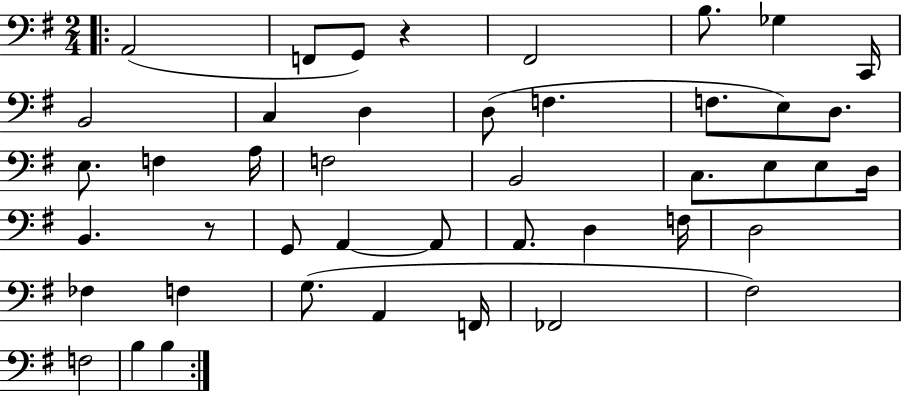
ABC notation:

X:1
T:
M:2/4
L:1/8
K:G clef=bass
|: (A,,4 | =F,, G,,) z2 | F,,4 | B,3/2 _G,2 C,,/2 |
B,,4 | C,2 D,2 | (D, =F,3 | =F,3/2 E,) D,3/2 |
E,3/2 =F,2 A,/2 | =F,4 | B,,4 | C,3/2 E, E, D,/2 |
B,,3 z | G,, A,,2- A,, | A,,3/2 D,2 =F,/2 | D,4 |
_F,2 =F,2 | (G,3/2 A,,2 =F,,/2 | _F,,4 | F,4) |
=F,4 | B,2 B,2 :|